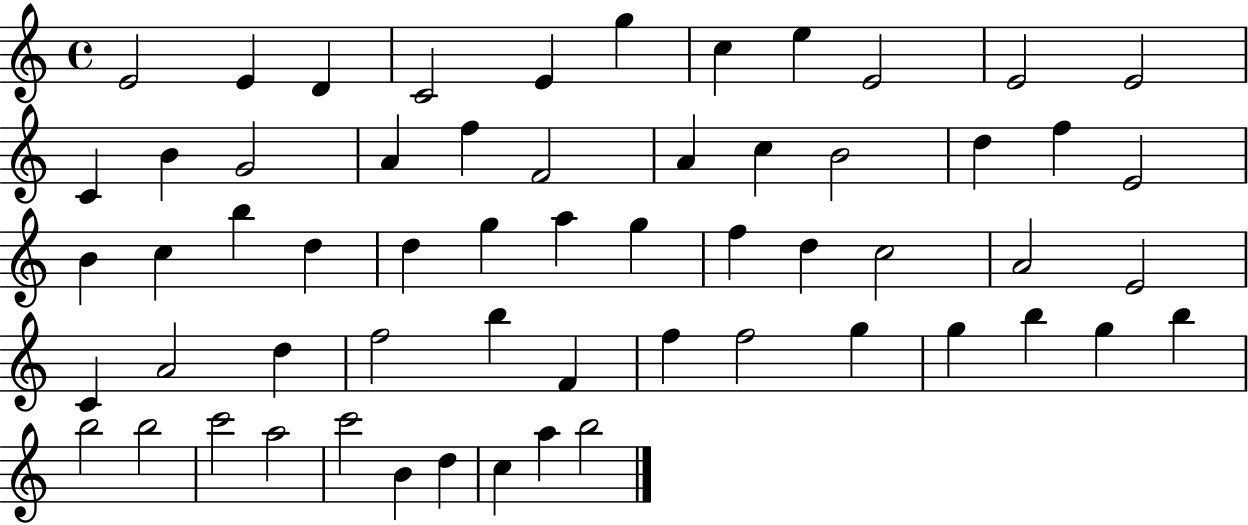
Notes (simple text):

E4/h E4/q D4/q C4/h E4/q G5/q C5/q E5/q E4/h E4/h E4/h C4/q B4/q G4/h A4/q F5/q F4/h A4/q C5/q B4/h D5/q F5/q E4/h B4/q C5/q B5/q D5/q D5/q G5/q A5/q G5/q F5/q D5/q C5/h A4/h E4/h C4/q A4/h D5/q F5/h B5/q F4/q F5/q F5/h G5/q G5/q B5/q G5/q B5/q B5/h B5/h C6/h A5/h C6/h B4/q D5/q C5/q A5/q B5/h